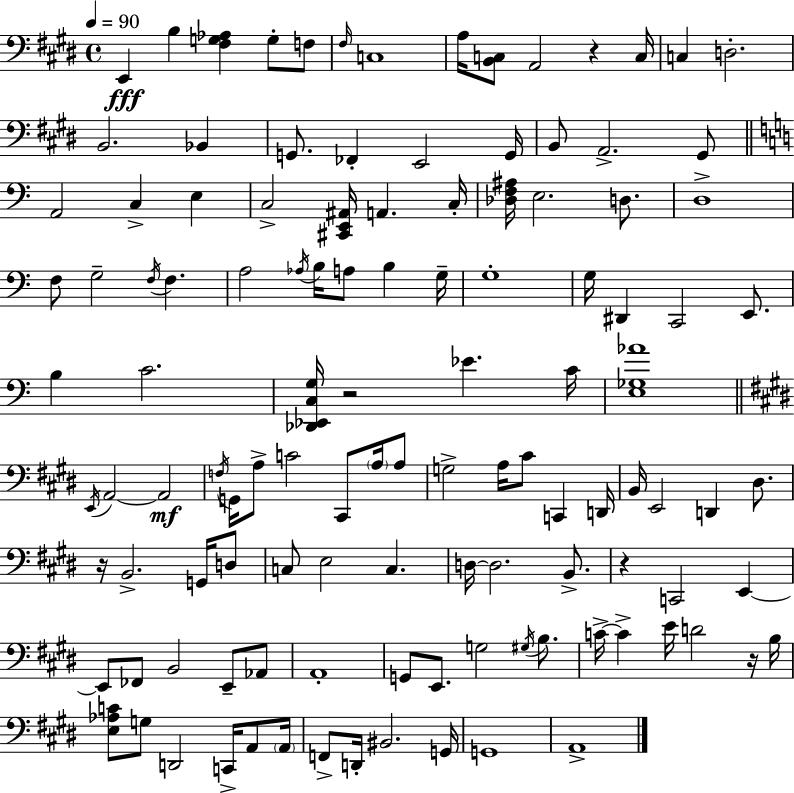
X:1
T:
M:C
L:1/8
Q:1/4=90
K:E clef=bass
!fff!E,,2 B,2 [F,=G,_A,]2 .=G, =F, | {F,/2} =C,8 | A,/2 [B,,=C,] A,,4 z2 =C,/2 | =C,2 .=D,6 |
B,,6 _B,,2 | =G,,3/2 ._F,,2 E,,4 =G,,/2 | B,, !accent!A,,6 G,, ||
K:C clef=bass
A,,4 !accent!C,2 E,2 | !accent!C,4 [^C,,E,,^A,,]/2 =A,,3 .=C,/2 | [_D,F,^A,]/2 E,6 =D,3/2 | !accent!D,8 |
F, !tenuto!G,4 {/F,/2} F,3 | A,4 {/_A,/2} B,/2 =A, B,2 !tenuto!G,/2 | .G,8 | G,/2 ^D,,2 C,,4 E,,3/2 |
B,2 C6 | [_D,,_E,,C,G,]/2 z4 _E3 C/2 | [E,_G,_A]8 ||
K:E clef=bass
{/E,,/2} A,,4- !mf!A,,4 | {/=F,/2} =G,,/2 !accent!A, =C4 ^C,, A,/2 A, | !accent!=G,4 A,/2 C =C,,2 =D,,/2 | B,,/2 E,,4 =D,,2 ^D,3/2 |
z/2 !accent!B,,6 =G,,/2 =D, | =C, E,4 =C,3 | =D,/2- =D,6 !accent!B,,3/2 | z2 =C,,4 E,,2- |
E,, _F,, B,,4 !tenuto!E,, _A,, | .A,,8 | =G,, E,,3/2 =G,4 {/^G,/2} B,3/2 | !accent!=C/2- !accent!=C2 E/2 =D4 z/2 B,/2 |
[E,_A,=C] =G, =D,,4 !accent!=C,,/2 =A,, =A,,/2 | !accent!=F,, .=D,,/2 ^B,,6 =G,,/2 | =G,,8 | !accent!A,,8 |]